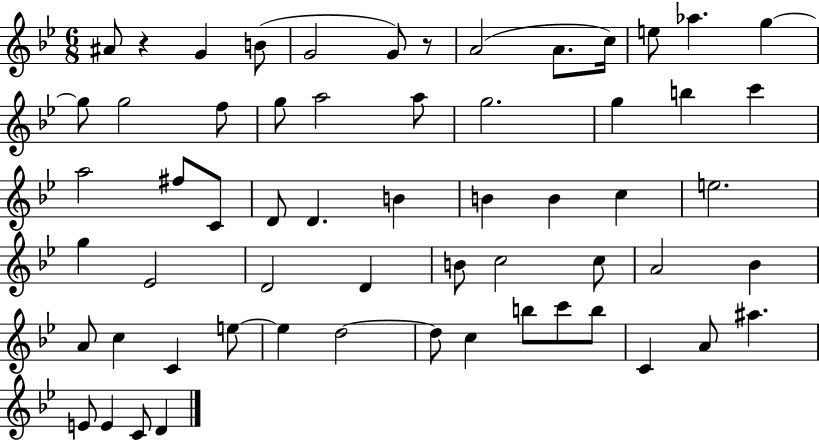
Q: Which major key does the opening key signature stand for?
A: Bb major